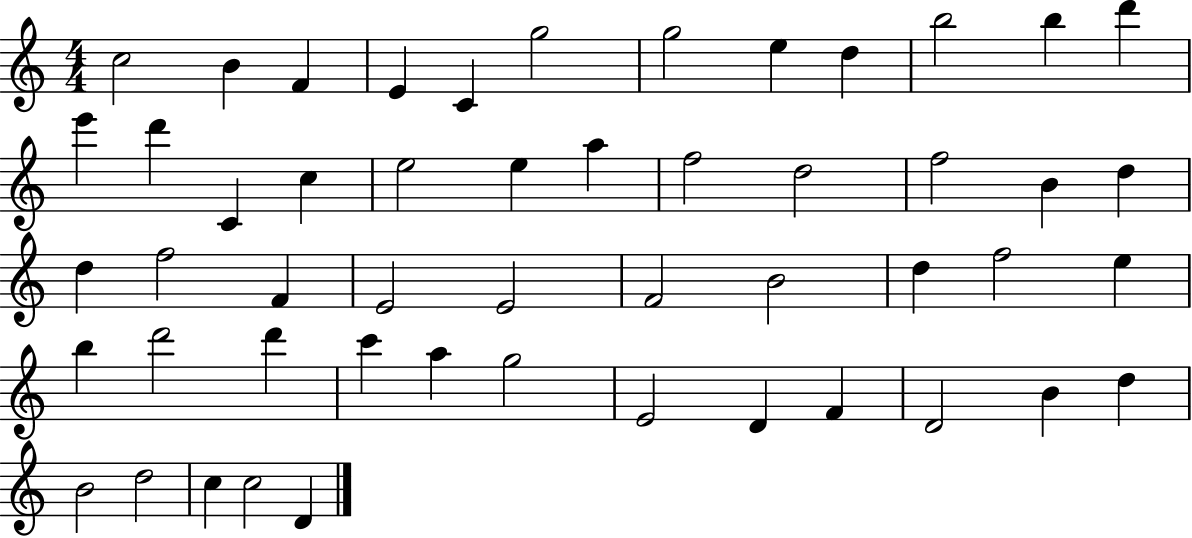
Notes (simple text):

C5/h B4/q F4/q E4/q C4/q G5/h G5/h E5/q D5/q B5/h B5/q D6/q E6/q D6/q C4/q C5/q E5/h E5/q A5/q F5/h D5/h F5/h B4/q D5/q D5/q F5/h F4/q E4/h E4/h F4/h B4/h D5/q F5/h E5/q B5/q D6/h D6/q C6/q A5/q G5/h E4/h D4/q F4/q D4/h B4/q D5/q B4/h D5/h C5/q C5/h D4/q